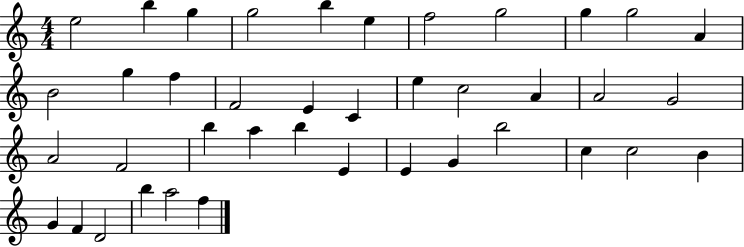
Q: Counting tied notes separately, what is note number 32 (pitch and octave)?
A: C5